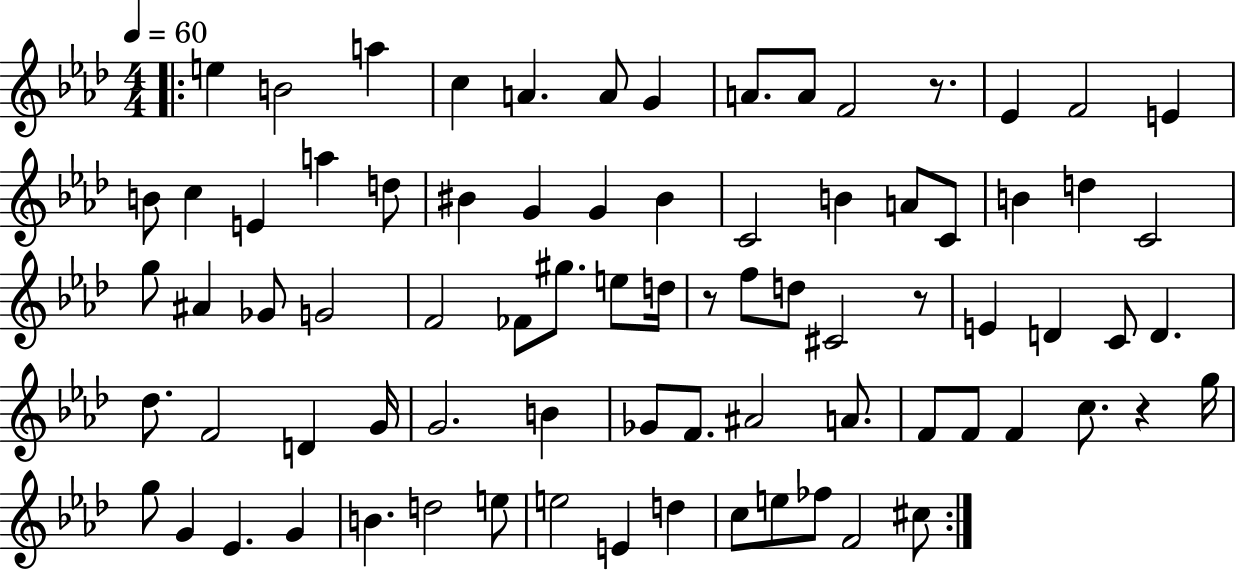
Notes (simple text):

E5/q B4/h A5/q C5/q A4/q. A4/e G4/q A4/e. A4/e F4/h R/e. Eb4/q F4/h E4/q B4/e C5/q E4/q A5/q D5/e B#4/q G4/q G4/q B#4/q C4/h B4/q A4/e C4/e B4/q D5/q C4/h G5/e A#4/q Gb4/e G4/h F4/h Fb4/e G#5/e. E5/e D5/s R/e F5/e D5/e C#4/h R/e E4/q D4/q C4/e D4/q. Db5/e. F4/h D4/q G4/s G4/h. B4/q Gb4/e F4/e. A#4/h A4/e. F4/e F4/e F4/q C5/e. R/q G5/s G5/e G4/q Eb4/q. G4/q B4/q. D5/h E5/e E5/h E4/q D5/q C5/e E5/e Fb5/e F4/h C#5/e